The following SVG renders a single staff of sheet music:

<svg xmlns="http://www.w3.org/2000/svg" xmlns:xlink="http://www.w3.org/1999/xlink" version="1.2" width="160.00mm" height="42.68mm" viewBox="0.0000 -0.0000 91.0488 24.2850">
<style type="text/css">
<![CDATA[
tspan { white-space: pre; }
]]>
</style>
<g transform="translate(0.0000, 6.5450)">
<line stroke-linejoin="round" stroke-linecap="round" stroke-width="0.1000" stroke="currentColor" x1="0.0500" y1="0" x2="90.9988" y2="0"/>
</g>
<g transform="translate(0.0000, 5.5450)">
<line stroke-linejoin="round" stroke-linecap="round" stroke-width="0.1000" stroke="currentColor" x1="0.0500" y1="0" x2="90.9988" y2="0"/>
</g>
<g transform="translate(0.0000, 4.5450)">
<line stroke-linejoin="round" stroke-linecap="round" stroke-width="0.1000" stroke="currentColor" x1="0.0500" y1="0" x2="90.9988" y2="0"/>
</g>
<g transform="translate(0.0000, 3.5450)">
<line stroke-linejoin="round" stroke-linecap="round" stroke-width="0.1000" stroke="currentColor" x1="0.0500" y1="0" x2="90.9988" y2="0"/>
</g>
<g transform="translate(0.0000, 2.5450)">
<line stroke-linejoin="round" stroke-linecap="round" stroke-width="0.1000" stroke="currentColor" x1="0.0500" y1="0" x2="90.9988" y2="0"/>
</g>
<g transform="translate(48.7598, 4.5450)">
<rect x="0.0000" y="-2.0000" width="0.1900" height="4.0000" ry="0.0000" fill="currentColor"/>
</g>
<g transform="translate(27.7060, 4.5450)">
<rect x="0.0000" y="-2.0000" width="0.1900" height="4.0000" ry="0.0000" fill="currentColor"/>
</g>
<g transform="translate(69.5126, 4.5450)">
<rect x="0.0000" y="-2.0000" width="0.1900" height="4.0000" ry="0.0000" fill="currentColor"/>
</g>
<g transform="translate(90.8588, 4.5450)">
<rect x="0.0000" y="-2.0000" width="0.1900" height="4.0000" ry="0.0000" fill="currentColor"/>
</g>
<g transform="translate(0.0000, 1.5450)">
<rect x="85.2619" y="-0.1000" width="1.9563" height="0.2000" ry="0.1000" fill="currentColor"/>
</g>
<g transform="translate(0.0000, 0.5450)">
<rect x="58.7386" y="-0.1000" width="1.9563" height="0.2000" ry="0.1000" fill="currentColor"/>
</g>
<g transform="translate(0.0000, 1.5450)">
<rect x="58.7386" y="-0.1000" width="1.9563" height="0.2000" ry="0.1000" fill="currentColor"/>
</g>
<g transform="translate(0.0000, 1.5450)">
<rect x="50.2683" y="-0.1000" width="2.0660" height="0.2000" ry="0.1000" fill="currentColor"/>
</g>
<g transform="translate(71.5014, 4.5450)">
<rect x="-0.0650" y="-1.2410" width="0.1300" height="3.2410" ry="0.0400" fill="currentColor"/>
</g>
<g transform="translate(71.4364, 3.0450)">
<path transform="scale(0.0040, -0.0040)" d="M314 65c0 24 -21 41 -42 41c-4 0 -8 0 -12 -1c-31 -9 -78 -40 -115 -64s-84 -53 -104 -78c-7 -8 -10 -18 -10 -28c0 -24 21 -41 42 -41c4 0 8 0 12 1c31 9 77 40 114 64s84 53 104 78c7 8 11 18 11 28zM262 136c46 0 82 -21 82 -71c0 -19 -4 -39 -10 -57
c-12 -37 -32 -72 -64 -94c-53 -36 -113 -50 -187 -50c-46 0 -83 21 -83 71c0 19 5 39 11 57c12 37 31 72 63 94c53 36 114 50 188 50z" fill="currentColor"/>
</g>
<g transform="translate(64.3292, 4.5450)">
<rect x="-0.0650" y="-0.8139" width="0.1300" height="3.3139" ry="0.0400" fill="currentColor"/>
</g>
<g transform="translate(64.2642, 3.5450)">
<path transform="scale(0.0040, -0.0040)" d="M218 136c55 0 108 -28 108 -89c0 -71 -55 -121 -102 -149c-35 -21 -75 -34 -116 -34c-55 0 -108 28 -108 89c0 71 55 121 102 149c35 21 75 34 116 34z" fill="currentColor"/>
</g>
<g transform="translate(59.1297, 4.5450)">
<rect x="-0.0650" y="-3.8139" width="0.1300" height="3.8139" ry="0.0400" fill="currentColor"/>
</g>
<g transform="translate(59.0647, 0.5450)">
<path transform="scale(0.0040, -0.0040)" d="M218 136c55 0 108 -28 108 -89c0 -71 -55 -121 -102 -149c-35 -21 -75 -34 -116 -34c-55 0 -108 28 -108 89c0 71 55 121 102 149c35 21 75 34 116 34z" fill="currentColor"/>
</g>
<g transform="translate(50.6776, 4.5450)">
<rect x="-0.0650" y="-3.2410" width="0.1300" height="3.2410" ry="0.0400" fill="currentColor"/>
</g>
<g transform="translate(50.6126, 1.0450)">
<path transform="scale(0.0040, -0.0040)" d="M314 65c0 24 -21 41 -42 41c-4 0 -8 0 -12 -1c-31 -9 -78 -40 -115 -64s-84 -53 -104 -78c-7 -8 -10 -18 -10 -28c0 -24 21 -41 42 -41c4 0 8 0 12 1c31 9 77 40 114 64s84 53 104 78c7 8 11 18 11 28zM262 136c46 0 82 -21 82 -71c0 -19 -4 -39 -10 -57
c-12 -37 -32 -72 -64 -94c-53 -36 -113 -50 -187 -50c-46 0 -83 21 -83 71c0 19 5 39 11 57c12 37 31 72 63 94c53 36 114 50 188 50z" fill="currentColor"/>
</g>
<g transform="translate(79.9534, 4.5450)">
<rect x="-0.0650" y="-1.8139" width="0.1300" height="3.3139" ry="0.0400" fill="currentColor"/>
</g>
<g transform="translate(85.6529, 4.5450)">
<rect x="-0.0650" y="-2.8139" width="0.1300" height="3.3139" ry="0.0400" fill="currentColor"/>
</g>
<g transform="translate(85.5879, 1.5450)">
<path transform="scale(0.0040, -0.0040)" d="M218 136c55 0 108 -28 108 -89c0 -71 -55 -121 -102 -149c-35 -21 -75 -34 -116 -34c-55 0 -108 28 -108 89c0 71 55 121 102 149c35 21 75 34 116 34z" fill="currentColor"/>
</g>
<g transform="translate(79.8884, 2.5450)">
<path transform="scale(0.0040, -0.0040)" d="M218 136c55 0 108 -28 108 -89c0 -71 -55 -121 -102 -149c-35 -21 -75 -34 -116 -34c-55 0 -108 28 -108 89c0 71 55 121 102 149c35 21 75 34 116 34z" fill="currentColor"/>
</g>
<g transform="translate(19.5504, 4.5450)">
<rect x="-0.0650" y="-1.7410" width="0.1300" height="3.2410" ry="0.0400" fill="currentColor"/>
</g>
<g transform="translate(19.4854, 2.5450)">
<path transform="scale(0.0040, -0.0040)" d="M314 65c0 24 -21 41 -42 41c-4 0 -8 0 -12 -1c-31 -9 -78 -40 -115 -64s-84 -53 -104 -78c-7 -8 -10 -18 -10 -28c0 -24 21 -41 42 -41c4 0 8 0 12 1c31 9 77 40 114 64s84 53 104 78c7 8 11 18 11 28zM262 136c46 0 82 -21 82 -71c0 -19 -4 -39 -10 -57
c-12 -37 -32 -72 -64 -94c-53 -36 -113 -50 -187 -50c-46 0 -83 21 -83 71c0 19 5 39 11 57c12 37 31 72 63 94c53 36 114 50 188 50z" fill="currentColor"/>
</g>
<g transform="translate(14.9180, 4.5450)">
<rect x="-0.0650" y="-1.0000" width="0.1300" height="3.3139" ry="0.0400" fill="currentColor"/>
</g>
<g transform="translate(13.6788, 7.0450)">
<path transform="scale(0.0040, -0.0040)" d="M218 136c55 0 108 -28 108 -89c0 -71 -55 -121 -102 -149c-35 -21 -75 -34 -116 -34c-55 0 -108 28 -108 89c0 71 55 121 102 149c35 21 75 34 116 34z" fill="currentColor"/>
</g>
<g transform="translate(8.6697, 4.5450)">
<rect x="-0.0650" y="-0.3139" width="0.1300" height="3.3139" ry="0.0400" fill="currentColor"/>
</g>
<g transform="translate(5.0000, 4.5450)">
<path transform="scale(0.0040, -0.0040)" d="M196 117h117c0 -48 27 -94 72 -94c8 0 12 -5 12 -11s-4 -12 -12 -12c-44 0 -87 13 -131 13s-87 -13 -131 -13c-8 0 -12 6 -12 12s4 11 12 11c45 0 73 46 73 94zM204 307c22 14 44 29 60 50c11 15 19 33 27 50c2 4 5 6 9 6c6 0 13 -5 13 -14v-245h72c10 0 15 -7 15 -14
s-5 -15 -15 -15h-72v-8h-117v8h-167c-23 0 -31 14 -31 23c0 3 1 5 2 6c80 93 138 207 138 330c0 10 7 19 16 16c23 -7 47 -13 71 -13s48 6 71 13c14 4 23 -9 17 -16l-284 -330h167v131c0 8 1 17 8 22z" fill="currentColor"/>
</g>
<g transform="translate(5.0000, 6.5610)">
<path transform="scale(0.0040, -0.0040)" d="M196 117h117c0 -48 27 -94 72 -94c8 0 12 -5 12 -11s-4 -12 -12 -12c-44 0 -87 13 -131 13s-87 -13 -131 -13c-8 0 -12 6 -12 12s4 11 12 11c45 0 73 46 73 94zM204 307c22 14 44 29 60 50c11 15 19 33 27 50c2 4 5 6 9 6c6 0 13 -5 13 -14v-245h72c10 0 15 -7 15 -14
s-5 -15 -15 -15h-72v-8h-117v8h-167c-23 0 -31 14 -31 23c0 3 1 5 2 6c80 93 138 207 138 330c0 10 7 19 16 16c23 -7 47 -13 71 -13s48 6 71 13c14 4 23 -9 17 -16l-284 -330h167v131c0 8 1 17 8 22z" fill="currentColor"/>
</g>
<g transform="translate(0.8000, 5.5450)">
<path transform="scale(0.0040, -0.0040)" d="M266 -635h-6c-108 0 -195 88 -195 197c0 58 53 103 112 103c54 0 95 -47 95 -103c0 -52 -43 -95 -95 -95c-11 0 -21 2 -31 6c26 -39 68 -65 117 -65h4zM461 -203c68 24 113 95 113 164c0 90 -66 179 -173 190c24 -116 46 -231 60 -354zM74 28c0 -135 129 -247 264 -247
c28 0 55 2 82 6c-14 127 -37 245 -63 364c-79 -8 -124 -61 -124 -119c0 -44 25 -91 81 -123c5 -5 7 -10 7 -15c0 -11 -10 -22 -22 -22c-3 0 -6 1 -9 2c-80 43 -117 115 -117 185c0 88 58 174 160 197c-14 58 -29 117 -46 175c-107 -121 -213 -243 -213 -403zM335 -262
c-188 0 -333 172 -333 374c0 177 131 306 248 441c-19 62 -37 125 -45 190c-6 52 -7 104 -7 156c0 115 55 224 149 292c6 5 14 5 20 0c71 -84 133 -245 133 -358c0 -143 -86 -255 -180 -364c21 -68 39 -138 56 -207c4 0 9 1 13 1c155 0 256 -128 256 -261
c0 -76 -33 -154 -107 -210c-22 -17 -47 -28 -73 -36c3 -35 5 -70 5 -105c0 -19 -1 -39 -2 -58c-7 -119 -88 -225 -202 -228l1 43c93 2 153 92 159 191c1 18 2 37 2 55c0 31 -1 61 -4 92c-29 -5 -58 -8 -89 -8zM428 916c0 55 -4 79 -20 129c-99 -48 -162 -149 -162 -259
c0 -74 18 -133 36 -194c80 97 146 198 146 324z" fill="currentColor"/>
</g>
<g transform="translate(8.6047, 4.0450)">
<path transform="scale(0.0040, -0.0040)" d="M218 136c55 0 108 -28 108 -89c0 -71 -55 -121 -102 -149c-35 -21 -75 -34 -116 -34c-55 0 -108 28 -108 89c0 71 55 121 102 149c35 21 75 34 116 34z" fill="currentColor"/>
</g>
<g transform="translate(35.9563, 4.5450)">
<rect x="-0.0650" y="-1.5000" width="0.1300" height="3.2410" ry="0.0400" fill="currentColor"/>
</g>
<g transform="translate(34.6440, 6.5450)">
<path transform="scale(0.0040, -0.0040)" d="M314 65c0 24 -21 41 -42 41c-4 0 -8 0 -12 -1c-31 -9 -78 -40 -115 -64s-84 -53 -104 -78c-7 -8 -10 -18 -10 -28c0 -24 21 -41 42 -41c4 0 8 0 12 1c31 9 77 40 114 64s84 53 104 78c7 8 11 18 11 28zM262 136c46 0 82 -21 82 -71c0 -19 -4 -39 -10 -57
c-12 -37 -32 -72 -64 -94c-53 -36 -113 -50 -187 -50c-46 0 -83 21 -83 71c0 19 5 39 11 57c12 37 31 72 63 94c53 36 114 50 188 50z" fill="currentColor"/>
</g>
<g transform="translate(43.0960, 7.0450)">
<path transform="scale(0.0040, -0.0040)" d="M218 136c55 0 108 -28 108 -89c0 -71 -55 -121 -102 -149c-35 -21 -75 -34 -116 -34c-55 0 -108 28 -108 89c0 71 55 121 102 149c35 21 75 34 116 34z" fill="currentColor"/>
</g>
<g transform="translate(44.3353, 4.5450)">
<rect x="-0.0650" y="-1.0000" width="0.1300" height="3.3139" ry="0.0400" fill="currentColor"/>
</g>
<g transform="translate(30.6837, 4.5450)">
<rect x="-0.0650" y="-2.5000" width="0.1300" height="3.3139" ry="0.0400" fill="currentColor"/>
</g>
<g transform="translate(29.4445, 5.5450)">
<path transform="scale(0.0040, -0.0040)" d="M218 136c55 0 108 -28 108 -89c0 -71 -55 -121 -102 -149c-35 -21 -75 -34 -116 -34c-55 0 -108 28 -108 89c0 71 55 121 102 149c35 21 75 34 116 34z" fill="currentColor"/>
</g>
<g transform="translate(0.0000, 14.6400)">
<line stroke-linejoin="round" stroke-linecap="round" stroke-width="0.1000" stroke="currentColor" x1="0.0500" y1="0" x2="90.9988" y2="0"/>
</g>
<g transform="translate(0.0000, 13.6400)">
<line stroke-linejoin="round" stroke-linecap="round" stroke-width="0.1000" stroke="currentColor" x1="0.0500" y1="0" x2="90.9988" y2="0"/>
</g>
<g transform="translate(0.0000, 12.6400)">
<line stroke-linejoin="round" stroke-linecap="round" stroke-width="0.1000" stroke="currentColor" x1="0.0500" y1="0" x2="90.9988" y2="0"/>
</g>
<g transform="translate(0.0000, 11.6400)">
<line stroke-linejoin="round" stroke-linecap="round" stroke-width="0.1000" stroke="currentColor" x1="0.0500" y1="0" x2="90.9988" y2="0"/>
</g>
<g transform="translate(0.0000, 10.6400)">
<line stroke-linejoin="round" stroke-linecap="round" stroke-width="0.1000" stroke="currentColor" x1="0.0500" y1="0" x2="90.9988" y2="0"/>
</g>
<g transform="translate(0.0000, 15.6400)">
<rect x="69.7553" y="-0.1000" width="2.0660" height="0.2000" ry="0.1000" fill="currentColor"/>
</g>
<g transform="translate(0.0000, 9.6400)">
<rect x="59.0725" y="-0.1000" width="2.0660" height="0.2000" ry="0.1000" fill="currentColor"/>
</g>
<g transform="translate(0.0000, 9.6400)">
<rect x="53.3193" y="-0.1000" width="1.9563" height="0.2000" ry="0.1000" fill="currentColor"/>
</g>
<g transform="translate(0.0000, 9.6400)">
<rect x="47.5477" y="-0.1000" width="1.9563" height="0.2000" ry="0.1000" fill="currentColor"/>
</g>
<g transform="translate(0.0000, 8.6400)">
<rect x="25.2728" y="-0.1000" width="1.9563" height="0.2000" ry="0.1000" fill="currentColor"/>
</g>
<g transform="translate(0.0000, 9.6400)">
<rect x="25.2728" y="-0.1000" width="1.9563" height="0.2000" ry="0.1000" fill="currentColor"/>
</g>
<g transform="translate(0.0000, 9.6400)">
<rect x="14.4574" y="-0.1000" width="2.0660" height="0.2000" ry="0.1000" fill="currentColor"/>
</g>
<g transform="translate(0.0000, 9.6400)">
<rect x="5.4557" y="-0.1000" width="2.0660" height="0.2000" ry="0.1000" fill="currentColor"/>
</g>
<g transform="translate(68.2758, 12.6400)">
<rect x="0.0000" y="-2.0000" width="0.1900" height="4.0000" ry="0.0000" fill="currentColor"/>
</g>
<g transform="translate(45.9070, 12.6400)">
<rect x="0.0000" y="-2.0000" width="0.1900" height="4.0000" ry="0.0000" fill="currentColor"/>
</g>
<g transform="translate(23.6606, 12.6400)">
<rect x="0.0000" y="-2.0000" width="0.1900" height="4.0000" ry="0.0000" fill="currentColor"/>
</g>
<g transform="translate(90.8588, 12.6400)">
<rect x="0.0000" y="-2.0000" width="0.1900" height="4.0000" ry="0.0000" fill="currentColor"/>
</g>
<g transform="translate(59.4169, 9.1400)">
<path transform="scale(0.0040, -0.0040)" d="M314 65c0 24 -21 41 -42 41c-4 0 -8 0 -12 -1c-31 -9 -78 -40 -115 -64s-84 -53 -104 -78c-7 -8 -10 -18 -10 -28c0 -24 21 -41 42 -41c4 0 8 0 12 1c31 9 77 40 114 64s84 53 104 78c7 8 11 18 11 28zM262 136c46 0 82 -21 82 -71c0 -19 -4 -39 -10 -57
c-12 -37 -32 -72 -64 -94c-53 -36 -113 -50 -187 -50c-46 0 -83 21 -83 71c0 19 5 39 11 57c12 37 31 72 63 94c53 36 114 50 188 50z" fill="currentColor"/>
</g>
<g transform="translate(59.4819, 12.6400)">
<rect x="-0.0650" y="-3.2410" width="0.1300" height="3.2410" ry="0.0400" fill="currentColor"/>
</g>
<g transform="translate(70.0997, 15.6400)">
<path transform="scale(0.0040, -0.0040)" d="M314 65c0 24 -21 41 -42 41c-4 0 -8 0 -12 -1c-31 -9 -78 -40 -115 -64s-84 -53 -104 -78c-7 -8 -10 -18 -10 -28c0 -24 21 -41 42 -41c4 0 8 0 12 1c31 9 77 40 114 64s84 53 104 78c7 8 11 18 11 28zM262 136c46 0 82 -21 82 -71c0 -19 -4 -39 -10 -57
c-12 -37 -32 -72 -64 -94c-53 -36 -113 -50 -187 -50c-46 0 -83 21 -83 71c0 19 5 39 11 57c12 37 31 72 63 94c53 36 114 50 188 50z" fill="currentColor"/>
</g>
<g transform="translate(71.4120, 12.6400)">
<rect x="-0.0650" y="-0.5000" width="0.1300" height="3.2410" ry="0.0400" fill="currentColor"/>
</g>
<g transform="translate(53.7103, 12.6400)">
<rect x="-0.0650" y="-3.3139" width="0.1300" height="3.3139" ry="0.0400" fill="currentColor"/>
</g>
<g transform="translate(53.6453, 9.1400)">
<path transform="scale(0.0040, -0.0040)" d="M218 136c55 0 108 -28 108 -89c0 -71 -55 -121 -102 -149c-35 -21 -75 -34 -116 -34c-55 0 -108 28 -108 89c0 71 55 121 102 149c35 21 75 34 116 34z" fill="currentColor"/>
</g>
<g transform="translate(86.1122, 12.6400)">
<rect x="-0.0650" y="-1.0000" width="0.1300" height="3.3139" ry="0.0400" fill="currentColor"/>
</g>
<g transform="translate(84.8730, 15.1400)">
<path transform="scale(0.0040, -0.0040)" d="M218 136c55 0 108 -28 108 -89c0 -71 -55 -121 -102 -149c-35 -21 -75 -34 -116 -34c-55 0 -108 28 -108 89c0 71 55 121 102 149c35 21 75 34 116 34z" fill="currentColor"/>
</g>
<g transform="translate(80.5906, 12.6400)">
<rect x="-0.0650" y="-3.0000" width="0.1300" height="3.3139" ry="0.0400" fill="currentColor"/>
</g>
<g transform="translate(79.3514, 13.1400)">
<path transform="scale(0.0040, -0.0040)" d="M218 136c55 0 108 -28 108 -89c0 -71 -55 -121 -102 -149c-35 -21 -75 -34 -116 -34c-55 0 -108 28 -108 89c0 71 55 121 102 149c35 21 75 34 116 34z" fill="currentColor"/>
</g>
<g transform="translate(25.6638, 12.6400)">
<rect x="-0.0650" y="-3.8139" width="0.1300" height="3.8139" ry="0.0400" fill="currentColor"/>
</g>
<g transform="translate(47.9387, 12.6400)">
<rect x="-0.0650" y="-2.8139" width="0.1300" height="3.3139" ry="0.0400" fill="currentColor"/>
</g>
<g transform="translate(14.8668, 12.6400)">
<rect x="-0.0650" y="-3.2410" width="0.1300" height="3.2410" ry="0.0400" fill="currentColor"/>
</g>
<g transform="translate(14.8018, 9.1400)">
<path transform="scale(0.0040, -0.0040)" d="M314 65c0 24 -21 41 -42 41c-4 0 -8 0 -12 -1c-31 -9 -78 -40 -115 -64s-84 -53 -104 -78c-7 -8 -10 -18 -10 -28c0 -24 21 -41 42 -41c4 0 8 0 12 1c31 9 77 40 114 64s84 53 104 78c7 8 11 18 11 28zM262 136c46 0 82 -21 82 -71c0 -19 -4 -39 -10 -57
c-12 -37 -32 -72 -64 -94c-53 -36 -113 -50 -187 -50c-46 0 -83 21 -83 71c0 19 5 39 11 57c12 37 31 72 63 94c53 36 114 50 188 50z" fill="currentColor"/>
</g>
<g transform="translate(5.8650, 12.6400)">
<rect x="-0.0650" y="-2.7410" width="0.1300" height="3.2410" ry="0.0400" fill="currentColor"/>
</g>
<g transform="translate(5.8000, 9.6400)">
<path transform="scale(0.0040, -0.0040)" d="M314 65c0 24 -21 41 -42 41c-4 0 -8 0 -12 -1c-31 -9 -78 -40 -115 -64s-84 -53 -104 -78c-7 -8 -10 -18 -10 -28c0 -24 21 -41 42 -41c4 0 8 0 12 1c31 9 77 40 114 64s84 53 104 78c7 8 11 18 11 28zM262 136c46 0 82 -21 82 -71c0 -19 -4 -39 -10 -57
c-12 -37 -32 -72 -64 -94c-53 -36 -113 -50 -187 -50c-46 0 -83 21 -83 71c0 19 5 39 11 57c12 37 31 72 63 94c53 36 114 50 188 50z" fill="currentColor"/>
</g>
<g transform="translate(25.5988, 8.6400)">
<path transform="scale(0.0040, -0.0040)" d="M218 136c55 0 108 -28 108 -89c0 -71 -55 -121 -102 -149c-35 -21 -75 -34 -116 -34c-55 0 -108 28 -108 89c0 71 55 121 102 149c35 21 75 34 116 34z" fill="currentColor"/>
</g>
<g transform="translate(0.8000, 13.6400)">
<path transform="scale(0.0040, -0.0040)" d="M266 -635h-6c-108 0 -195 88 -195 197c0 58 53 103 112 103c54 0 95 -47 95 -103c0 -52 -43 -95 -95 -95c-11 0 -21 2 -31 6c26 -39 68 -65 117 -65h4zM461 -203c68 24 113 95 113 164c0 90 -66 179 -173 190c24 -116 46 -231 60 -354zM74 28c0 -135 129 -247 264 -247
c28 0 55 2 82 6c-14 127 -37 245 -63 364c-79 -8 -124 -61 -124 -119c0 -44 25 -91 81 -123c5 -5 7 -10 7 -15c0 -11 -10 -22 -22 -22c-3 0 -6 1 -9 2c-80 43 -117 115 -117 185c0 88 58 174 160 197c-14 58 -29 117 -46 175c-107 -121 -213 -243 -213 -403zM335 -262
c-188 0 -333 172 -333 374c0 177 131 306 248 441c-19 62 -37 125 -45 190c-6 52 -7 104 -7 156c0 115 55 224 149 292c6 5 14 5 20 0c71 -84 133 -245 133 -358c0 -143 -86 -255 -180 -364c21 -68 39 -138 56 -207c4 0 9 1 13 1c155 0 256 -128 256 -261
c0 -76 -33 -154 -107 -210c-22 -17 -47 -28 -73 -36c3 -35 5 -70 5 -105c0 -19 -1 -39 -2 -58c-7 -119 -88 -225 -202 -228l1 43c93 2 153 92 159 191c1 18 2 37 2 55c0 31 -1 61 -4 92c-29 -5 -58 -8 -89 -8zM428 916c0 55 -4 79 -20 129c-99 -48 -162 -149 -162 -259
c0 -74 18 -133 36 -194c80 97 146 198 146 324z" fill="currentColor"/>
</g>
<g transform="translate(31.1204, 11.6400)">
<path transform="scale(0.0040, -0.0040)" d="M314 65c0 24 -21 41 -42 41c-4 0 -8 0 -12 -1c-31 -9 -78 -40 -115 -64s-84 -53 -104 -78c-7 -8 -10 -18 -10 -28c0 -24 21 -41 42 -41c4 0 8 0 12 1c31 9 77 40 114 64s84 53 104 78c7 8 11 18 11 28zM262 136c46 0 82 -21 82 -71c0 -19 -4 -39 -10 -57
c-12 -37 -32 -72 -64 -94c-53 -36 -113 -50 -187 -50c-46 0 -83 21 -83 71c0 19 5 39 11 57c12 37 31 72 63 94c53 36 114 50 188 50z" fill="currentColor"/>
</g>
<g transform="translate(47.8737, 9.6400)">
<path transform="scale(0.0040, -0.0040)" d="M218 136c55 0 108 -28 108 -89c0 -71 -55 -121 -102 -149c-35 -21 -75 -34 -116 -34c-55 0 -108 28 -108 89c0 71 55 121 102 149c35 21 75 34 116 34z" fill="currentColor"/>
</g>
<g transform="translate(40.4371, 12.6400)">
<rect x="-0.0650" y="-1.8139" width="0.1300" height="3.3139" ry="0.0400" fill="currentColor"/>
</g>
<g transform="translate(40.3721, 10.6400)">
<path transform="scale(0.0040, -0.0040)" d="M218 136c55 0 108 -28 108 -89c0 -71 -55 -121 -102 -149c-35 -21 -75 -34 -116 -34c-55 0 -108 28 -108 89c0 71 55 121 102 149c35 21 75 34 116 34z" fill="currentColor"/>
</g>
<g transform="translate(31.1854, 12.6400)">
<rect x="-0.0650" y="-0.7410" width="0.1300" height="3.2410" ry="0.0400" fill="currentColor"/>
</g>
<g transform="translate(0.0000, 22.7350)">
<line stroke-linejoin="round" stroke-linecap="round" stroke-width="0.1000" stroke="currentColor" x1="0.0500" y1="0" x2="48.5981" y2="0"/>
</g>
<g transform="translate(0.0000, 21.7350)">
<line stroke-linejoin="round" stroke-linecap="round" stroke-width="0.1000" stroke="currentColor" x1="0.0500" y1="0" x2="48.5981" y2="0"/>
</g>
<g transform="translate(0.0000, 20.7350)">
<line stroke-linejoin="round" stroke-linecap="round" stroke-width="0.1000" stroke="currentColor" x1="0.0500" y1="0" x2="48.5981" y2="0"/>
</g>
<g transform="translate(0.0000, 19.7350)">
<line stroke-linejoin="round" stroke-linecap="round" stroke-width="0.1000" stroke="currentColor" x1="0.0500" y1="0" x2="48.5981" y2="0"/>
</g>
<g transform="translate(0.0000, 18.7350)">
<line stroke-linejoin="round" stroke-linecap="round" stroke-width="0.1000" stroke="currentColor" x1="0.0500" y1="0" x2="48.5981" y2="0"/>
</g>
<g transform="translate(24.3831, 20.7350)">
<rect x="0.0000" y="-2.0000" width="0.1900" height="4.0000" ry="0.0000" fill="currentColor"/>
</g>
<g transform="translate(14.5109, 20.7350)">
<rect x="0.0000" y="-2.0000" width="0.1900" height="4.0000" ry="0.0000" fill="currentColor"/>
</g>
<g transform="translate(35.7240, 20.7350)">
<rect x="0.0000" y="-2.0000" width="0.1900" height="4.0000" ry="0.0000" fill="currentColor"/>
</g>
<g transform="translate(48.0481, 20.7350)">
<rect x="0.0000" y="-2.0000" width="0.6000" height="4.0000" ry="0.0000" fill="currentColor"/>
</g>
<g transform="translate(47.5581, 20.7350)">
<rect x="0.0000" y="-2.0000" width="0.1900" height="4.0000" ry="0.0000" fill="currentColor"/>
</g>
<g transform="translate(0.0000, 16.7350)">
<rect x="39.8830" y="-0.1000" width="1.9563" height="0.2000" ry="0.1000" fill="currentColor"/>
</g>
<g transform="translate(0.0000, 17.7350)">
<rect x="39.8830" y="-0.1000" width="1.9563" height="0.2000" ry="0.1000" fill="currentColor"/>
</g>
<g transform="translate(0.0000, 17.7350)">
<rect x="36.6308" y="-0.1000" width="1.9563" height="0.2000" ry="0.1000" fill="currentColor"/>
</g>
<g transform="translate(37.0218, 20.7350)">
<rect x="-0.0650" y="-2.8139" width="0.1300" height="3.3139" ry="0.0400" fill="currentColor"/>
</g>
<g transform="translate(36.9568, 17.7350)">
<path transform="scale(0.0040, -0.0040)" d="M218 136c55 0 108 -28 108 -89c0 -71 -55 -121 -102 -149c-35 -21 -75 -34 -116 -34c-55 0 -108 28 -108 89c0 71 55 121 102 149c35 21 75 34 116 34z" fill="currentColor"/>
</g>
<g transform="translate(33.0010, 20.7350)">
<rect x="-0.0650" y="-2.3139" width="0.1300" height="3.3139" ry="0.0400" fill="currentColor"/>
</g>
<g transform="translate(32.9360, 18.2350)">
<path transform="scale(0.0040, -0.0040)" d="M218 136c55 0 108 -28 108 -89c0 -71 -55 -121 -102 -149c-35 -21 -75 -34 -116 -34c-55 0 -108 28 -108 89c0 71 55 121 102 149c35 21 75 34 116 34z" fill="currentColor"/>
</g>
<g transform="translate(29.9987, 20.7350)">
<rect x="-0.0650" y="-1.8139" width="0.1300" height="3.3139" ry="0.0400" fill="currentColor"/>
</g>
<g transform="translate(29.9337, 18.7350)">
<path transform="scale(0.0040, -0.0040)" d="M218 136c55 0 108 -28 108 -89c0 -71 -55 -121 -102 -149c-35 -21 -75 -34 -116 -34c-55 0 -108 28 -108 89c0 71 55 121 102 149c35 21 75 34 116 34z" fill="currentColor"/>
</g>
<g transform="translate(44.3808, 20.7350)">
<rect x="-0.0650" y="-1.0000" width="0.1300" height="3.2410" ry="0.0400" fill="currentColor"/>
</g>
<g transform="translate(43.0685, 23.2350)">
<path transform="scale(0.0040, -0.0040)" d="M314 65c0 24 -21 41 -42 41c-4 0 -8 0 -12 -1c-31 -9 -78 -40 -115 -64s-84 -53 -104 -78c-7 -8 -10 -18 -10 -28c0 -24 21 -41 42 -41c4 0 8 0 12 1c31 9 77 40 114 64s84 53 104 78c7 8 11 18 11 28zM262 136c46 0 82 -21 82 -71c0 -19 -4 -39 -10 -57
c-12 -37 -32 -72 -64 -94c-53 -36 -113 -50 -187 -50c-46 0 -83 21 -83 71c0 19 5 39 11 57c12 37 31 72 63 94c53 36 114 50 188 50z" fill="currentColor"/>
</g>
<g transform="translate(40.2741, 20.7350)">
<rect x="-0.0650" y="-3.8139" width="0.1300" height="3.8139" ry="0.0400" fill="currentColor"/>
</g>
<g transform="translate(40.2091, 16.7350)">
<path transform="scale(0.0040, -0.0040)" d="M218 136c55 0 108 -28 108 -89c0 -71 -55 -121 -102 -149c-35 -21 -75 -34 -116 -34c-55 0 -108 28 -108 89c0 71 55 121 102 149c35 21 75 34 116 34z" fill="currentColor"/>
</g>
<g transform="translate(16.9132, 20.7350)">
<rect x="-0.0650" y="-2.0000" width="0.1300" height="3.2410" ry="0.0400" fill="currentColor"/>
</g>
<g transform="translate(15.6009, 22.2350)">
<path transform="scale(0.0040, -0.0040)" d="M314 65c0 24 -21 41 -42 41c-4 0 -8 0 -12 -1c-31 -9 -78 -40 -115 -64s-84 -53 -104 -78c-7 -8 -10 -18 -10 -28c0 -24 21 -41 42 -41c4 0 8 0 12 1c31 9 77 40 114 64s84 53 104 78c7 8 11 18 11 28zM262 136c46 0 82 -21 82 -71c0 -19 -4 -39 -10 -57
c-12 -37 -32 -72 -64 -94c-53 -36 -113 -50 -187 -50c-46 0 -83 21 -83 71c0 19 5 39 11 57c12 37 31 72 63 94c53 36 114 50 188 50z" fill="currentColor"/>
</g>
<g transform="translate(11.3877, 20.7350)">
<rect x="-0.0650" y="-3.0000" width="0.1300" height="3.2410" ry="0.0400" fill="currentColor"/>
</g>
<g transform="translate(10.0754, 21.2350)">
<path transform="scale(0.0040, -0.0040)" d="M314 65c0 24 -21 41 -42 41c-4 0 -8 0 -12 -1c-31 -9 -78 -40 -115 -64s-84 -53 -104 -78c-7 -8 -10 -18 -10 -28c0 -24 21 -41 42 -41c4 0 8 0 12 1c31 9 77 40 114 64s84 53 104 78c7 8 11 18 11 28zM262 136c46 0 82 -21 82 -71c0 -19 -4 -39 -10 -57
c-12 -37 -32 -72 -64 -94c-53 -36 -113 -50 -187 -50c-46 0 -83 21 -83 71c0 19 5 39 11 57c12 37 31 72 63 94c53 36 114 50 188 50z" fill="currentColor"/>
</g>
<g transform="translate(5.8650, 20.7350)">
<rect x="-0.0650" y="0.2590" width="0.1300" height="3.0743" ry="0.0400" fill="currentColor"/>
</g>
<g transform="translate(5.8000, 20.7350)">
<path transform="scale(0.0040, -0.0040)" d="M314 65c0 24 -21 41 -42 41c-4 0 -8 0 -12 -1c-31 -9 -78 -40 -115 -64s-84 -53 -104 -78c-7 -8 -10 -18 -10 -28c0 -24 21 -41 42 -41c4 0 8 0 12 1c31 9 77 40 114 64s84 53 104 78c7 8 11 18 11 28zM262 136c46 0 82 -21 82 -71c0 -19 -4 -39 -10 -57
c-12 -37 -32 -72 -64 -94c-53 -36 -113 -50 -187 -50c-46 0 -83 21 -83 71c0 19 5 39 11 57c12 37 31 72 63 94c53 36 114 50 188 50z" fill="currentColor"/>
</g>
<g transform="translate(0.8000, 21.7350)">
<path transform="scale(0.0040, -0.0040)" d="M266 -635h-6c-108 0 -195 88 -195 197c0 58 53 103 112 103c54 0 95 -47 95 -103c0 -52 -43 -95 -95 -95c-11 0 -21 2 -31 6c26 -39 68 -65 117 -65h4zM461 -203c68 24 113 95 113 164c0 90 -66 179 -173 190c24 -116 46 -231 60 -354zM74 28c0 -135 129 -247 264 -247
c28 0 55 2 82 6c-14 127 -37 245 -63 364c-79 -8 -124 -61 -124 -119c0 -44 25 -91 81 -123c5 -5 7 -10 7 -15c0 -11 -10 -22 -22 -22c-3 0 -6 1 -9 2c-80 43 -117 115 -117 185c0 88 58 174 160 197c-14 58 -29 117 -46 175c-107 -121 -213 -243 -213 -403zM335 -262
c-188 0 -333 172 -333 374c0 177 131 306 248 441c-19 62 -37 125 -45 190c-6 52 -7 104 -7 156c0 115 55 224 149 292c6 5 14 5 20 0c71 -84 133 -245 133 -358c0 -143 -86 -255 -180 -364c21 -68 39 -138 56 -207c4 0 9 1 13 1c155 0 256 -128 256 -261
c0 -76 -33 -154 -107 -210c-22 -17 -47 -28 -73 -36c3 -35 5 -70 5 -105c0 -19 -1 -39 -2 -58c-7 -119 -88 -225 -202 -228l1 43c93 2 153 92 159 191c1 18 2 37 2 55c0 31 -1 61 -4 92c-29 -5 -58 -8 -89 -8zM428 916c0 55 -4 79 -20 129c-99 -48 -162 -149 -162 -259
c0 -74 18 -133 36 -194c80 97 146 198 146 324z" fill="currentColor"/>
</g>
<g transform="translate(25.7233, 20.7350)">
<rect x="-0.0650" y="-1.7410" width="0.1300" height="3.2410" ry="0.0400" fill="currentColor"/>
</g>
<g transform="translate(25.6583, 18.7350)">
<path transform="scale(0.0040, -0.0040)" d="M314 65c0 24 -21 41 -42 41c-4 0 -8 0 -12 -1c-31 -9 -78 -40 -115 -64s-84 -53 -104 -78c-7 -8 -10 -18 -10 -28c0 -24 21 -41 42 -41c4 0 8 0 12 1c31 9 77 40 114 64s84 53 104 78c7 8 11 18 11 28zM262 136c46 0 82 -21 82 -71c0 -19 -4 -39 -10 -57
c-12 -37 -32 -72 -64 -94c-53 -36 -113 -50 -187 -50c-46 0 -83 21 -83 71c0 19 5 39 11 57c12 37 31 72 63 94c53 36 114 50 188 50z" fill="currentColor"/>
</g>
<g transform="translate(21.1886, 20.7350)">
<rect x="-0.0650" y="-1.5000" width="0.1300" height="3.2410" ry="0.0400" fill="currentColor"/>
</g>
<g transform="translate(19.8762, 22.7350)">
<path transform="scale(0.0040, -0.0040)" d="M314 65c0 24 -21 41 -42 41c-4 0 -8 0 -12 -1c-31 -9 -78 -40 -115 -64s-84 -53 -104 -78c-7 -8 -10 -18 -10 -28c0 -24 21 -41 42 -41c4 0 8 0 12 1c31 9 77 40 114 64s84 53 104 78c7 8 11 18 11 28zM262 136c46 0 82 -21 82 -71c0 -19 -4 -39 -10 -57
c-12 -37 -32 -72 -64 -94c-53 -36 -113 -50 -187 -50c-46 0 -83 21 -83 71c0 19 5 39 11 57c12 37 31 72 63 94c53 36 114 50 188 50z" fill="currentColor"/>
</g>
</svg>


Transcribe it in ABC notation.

X:1
T:
M:4/4
L:1/8
K:C
c2 D2 f4 | G2 E4 D2 | b4 c'2 d2 | e4 f2 a2 |
a4 b4 | c'2 d4 f2 | a2 b2 b4 | C4 A2 D2 |
B4 A4 | F4 E4 | f4 f2 g2 | a2 c'2 D4 |]